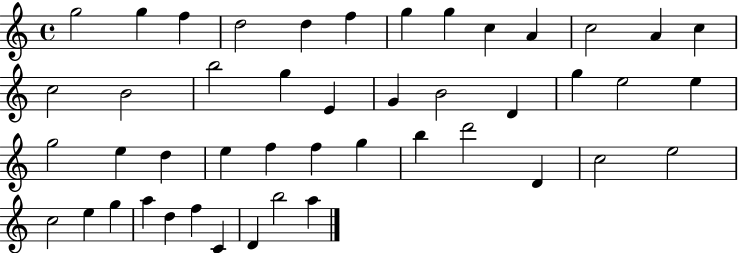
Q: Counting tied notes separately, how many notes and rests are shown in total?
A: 46